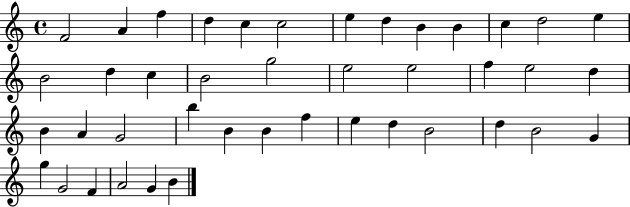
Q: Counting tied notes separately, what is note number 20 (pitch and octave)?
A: E5